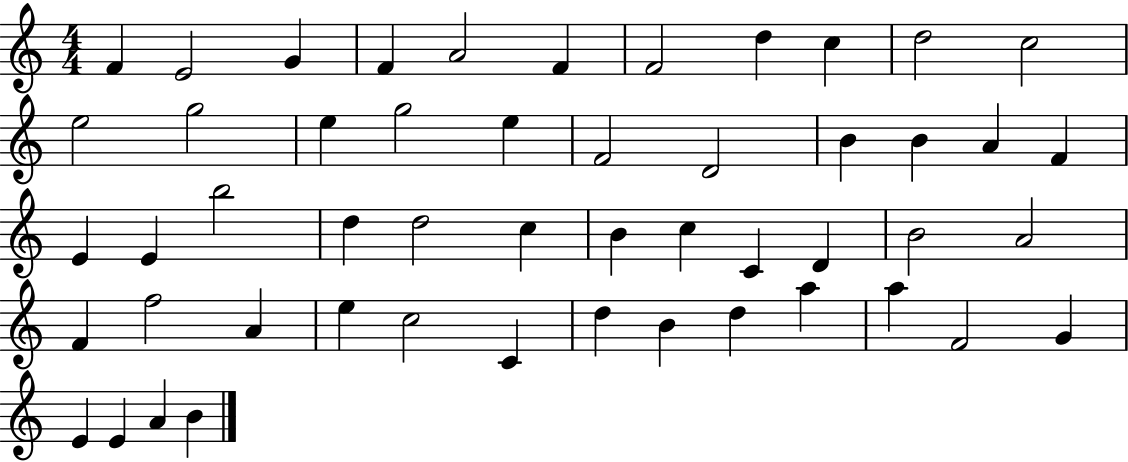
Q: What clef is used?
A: treble